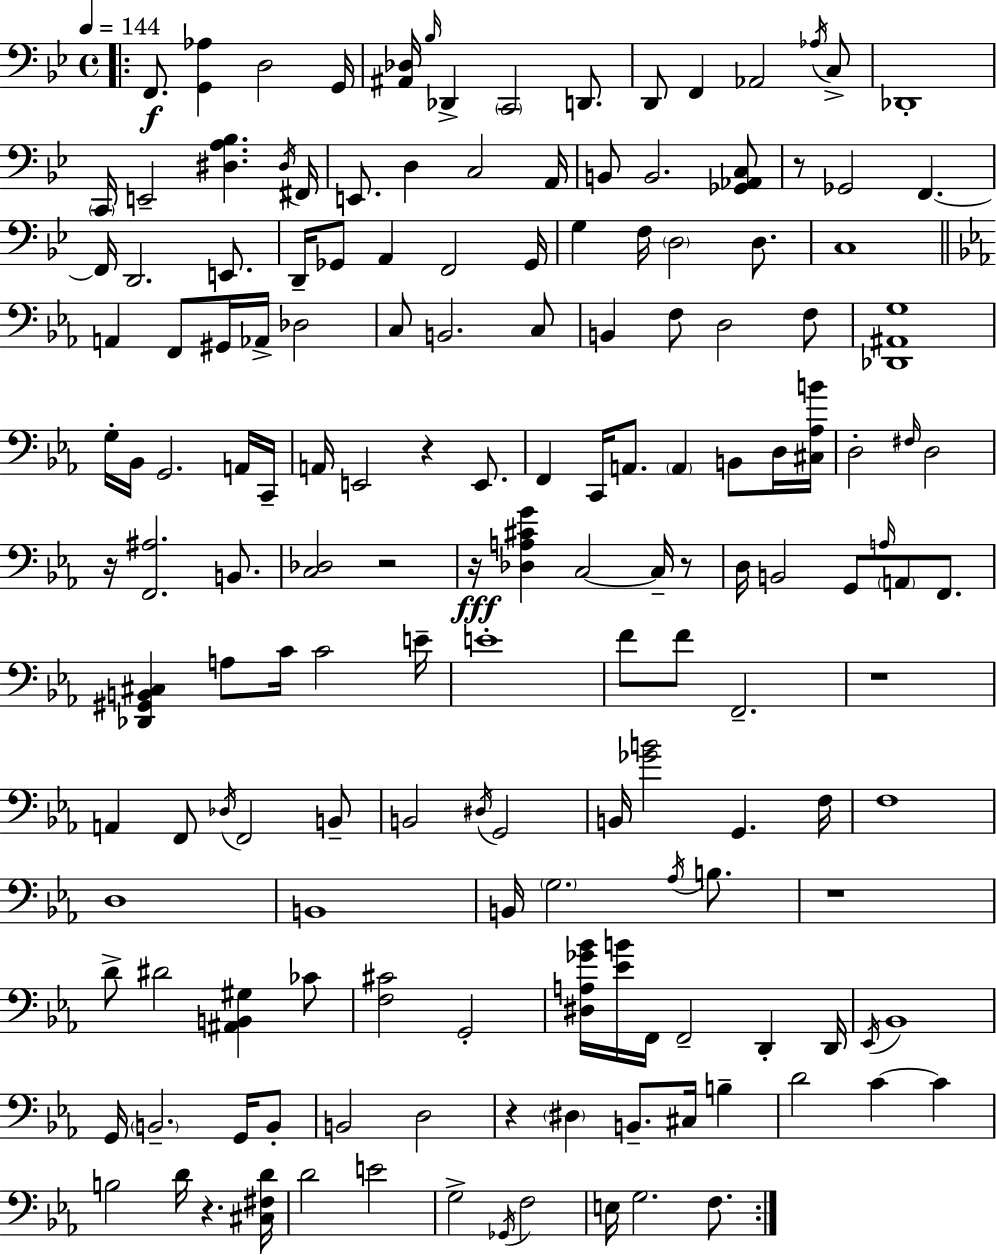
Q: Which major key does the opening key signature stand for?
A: Bb major